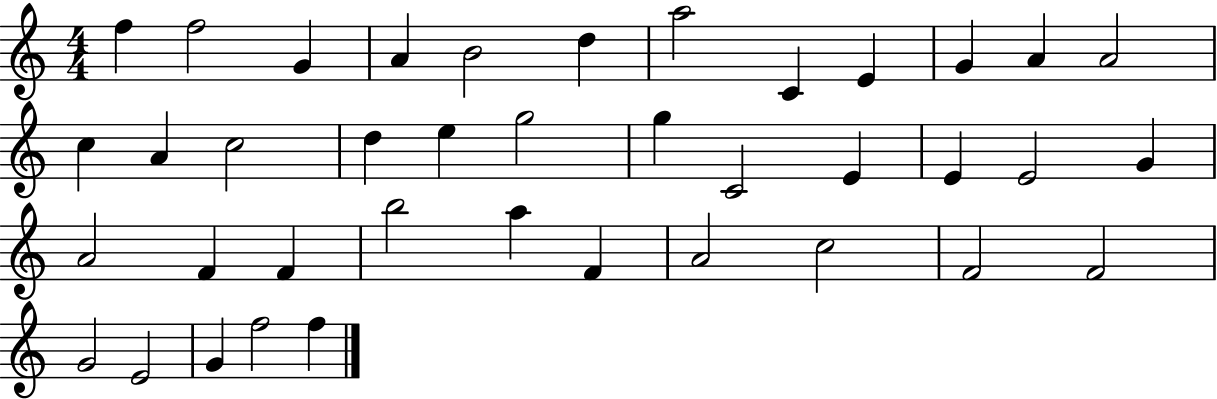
F5/q F5/h G4/q A4/q B4/h D5/q A5/h C4/q E4/q G4/q A4/q A4/h C5/q A4/q C5/h D5/q E5/q G5/h G5/q C4/h E4/q E4/q E4/h G4/q A4/h F4/q F4/q B5/h A5/q F4/q A4/h C5/h F4/h F4/h G4/h E4/h G4/q F5/h F5/q